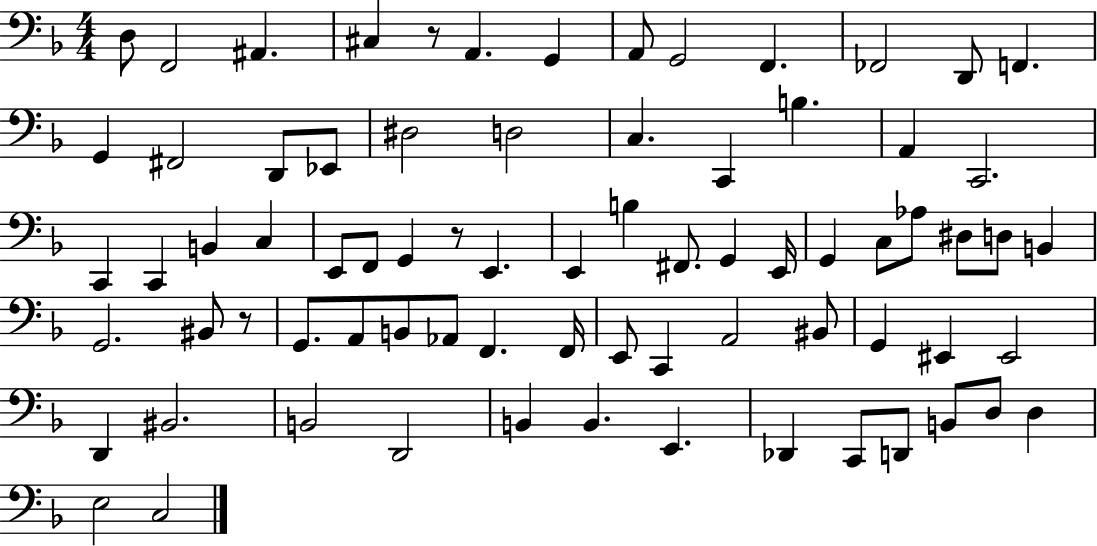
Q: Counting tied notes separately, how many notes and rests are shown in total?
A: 75